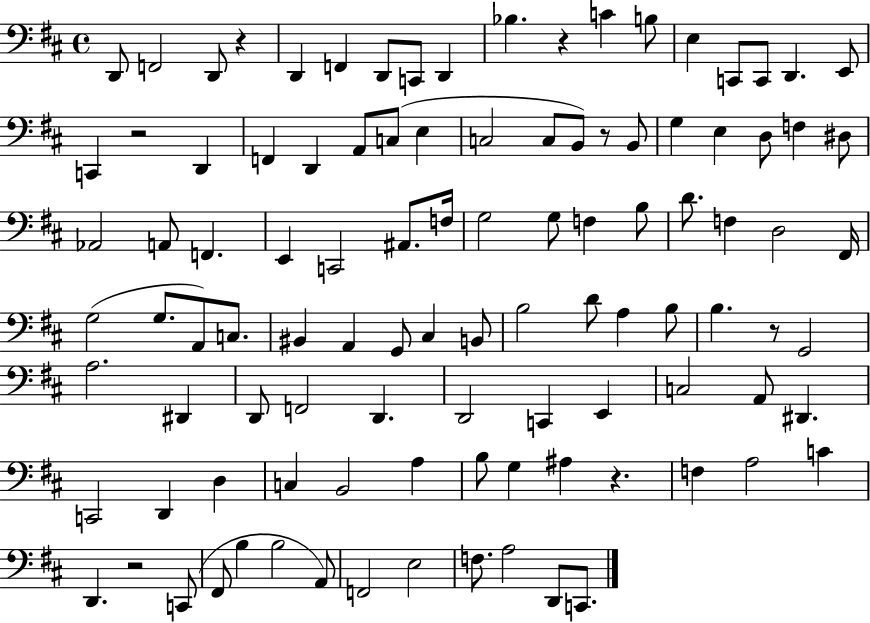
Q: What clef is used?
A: bass